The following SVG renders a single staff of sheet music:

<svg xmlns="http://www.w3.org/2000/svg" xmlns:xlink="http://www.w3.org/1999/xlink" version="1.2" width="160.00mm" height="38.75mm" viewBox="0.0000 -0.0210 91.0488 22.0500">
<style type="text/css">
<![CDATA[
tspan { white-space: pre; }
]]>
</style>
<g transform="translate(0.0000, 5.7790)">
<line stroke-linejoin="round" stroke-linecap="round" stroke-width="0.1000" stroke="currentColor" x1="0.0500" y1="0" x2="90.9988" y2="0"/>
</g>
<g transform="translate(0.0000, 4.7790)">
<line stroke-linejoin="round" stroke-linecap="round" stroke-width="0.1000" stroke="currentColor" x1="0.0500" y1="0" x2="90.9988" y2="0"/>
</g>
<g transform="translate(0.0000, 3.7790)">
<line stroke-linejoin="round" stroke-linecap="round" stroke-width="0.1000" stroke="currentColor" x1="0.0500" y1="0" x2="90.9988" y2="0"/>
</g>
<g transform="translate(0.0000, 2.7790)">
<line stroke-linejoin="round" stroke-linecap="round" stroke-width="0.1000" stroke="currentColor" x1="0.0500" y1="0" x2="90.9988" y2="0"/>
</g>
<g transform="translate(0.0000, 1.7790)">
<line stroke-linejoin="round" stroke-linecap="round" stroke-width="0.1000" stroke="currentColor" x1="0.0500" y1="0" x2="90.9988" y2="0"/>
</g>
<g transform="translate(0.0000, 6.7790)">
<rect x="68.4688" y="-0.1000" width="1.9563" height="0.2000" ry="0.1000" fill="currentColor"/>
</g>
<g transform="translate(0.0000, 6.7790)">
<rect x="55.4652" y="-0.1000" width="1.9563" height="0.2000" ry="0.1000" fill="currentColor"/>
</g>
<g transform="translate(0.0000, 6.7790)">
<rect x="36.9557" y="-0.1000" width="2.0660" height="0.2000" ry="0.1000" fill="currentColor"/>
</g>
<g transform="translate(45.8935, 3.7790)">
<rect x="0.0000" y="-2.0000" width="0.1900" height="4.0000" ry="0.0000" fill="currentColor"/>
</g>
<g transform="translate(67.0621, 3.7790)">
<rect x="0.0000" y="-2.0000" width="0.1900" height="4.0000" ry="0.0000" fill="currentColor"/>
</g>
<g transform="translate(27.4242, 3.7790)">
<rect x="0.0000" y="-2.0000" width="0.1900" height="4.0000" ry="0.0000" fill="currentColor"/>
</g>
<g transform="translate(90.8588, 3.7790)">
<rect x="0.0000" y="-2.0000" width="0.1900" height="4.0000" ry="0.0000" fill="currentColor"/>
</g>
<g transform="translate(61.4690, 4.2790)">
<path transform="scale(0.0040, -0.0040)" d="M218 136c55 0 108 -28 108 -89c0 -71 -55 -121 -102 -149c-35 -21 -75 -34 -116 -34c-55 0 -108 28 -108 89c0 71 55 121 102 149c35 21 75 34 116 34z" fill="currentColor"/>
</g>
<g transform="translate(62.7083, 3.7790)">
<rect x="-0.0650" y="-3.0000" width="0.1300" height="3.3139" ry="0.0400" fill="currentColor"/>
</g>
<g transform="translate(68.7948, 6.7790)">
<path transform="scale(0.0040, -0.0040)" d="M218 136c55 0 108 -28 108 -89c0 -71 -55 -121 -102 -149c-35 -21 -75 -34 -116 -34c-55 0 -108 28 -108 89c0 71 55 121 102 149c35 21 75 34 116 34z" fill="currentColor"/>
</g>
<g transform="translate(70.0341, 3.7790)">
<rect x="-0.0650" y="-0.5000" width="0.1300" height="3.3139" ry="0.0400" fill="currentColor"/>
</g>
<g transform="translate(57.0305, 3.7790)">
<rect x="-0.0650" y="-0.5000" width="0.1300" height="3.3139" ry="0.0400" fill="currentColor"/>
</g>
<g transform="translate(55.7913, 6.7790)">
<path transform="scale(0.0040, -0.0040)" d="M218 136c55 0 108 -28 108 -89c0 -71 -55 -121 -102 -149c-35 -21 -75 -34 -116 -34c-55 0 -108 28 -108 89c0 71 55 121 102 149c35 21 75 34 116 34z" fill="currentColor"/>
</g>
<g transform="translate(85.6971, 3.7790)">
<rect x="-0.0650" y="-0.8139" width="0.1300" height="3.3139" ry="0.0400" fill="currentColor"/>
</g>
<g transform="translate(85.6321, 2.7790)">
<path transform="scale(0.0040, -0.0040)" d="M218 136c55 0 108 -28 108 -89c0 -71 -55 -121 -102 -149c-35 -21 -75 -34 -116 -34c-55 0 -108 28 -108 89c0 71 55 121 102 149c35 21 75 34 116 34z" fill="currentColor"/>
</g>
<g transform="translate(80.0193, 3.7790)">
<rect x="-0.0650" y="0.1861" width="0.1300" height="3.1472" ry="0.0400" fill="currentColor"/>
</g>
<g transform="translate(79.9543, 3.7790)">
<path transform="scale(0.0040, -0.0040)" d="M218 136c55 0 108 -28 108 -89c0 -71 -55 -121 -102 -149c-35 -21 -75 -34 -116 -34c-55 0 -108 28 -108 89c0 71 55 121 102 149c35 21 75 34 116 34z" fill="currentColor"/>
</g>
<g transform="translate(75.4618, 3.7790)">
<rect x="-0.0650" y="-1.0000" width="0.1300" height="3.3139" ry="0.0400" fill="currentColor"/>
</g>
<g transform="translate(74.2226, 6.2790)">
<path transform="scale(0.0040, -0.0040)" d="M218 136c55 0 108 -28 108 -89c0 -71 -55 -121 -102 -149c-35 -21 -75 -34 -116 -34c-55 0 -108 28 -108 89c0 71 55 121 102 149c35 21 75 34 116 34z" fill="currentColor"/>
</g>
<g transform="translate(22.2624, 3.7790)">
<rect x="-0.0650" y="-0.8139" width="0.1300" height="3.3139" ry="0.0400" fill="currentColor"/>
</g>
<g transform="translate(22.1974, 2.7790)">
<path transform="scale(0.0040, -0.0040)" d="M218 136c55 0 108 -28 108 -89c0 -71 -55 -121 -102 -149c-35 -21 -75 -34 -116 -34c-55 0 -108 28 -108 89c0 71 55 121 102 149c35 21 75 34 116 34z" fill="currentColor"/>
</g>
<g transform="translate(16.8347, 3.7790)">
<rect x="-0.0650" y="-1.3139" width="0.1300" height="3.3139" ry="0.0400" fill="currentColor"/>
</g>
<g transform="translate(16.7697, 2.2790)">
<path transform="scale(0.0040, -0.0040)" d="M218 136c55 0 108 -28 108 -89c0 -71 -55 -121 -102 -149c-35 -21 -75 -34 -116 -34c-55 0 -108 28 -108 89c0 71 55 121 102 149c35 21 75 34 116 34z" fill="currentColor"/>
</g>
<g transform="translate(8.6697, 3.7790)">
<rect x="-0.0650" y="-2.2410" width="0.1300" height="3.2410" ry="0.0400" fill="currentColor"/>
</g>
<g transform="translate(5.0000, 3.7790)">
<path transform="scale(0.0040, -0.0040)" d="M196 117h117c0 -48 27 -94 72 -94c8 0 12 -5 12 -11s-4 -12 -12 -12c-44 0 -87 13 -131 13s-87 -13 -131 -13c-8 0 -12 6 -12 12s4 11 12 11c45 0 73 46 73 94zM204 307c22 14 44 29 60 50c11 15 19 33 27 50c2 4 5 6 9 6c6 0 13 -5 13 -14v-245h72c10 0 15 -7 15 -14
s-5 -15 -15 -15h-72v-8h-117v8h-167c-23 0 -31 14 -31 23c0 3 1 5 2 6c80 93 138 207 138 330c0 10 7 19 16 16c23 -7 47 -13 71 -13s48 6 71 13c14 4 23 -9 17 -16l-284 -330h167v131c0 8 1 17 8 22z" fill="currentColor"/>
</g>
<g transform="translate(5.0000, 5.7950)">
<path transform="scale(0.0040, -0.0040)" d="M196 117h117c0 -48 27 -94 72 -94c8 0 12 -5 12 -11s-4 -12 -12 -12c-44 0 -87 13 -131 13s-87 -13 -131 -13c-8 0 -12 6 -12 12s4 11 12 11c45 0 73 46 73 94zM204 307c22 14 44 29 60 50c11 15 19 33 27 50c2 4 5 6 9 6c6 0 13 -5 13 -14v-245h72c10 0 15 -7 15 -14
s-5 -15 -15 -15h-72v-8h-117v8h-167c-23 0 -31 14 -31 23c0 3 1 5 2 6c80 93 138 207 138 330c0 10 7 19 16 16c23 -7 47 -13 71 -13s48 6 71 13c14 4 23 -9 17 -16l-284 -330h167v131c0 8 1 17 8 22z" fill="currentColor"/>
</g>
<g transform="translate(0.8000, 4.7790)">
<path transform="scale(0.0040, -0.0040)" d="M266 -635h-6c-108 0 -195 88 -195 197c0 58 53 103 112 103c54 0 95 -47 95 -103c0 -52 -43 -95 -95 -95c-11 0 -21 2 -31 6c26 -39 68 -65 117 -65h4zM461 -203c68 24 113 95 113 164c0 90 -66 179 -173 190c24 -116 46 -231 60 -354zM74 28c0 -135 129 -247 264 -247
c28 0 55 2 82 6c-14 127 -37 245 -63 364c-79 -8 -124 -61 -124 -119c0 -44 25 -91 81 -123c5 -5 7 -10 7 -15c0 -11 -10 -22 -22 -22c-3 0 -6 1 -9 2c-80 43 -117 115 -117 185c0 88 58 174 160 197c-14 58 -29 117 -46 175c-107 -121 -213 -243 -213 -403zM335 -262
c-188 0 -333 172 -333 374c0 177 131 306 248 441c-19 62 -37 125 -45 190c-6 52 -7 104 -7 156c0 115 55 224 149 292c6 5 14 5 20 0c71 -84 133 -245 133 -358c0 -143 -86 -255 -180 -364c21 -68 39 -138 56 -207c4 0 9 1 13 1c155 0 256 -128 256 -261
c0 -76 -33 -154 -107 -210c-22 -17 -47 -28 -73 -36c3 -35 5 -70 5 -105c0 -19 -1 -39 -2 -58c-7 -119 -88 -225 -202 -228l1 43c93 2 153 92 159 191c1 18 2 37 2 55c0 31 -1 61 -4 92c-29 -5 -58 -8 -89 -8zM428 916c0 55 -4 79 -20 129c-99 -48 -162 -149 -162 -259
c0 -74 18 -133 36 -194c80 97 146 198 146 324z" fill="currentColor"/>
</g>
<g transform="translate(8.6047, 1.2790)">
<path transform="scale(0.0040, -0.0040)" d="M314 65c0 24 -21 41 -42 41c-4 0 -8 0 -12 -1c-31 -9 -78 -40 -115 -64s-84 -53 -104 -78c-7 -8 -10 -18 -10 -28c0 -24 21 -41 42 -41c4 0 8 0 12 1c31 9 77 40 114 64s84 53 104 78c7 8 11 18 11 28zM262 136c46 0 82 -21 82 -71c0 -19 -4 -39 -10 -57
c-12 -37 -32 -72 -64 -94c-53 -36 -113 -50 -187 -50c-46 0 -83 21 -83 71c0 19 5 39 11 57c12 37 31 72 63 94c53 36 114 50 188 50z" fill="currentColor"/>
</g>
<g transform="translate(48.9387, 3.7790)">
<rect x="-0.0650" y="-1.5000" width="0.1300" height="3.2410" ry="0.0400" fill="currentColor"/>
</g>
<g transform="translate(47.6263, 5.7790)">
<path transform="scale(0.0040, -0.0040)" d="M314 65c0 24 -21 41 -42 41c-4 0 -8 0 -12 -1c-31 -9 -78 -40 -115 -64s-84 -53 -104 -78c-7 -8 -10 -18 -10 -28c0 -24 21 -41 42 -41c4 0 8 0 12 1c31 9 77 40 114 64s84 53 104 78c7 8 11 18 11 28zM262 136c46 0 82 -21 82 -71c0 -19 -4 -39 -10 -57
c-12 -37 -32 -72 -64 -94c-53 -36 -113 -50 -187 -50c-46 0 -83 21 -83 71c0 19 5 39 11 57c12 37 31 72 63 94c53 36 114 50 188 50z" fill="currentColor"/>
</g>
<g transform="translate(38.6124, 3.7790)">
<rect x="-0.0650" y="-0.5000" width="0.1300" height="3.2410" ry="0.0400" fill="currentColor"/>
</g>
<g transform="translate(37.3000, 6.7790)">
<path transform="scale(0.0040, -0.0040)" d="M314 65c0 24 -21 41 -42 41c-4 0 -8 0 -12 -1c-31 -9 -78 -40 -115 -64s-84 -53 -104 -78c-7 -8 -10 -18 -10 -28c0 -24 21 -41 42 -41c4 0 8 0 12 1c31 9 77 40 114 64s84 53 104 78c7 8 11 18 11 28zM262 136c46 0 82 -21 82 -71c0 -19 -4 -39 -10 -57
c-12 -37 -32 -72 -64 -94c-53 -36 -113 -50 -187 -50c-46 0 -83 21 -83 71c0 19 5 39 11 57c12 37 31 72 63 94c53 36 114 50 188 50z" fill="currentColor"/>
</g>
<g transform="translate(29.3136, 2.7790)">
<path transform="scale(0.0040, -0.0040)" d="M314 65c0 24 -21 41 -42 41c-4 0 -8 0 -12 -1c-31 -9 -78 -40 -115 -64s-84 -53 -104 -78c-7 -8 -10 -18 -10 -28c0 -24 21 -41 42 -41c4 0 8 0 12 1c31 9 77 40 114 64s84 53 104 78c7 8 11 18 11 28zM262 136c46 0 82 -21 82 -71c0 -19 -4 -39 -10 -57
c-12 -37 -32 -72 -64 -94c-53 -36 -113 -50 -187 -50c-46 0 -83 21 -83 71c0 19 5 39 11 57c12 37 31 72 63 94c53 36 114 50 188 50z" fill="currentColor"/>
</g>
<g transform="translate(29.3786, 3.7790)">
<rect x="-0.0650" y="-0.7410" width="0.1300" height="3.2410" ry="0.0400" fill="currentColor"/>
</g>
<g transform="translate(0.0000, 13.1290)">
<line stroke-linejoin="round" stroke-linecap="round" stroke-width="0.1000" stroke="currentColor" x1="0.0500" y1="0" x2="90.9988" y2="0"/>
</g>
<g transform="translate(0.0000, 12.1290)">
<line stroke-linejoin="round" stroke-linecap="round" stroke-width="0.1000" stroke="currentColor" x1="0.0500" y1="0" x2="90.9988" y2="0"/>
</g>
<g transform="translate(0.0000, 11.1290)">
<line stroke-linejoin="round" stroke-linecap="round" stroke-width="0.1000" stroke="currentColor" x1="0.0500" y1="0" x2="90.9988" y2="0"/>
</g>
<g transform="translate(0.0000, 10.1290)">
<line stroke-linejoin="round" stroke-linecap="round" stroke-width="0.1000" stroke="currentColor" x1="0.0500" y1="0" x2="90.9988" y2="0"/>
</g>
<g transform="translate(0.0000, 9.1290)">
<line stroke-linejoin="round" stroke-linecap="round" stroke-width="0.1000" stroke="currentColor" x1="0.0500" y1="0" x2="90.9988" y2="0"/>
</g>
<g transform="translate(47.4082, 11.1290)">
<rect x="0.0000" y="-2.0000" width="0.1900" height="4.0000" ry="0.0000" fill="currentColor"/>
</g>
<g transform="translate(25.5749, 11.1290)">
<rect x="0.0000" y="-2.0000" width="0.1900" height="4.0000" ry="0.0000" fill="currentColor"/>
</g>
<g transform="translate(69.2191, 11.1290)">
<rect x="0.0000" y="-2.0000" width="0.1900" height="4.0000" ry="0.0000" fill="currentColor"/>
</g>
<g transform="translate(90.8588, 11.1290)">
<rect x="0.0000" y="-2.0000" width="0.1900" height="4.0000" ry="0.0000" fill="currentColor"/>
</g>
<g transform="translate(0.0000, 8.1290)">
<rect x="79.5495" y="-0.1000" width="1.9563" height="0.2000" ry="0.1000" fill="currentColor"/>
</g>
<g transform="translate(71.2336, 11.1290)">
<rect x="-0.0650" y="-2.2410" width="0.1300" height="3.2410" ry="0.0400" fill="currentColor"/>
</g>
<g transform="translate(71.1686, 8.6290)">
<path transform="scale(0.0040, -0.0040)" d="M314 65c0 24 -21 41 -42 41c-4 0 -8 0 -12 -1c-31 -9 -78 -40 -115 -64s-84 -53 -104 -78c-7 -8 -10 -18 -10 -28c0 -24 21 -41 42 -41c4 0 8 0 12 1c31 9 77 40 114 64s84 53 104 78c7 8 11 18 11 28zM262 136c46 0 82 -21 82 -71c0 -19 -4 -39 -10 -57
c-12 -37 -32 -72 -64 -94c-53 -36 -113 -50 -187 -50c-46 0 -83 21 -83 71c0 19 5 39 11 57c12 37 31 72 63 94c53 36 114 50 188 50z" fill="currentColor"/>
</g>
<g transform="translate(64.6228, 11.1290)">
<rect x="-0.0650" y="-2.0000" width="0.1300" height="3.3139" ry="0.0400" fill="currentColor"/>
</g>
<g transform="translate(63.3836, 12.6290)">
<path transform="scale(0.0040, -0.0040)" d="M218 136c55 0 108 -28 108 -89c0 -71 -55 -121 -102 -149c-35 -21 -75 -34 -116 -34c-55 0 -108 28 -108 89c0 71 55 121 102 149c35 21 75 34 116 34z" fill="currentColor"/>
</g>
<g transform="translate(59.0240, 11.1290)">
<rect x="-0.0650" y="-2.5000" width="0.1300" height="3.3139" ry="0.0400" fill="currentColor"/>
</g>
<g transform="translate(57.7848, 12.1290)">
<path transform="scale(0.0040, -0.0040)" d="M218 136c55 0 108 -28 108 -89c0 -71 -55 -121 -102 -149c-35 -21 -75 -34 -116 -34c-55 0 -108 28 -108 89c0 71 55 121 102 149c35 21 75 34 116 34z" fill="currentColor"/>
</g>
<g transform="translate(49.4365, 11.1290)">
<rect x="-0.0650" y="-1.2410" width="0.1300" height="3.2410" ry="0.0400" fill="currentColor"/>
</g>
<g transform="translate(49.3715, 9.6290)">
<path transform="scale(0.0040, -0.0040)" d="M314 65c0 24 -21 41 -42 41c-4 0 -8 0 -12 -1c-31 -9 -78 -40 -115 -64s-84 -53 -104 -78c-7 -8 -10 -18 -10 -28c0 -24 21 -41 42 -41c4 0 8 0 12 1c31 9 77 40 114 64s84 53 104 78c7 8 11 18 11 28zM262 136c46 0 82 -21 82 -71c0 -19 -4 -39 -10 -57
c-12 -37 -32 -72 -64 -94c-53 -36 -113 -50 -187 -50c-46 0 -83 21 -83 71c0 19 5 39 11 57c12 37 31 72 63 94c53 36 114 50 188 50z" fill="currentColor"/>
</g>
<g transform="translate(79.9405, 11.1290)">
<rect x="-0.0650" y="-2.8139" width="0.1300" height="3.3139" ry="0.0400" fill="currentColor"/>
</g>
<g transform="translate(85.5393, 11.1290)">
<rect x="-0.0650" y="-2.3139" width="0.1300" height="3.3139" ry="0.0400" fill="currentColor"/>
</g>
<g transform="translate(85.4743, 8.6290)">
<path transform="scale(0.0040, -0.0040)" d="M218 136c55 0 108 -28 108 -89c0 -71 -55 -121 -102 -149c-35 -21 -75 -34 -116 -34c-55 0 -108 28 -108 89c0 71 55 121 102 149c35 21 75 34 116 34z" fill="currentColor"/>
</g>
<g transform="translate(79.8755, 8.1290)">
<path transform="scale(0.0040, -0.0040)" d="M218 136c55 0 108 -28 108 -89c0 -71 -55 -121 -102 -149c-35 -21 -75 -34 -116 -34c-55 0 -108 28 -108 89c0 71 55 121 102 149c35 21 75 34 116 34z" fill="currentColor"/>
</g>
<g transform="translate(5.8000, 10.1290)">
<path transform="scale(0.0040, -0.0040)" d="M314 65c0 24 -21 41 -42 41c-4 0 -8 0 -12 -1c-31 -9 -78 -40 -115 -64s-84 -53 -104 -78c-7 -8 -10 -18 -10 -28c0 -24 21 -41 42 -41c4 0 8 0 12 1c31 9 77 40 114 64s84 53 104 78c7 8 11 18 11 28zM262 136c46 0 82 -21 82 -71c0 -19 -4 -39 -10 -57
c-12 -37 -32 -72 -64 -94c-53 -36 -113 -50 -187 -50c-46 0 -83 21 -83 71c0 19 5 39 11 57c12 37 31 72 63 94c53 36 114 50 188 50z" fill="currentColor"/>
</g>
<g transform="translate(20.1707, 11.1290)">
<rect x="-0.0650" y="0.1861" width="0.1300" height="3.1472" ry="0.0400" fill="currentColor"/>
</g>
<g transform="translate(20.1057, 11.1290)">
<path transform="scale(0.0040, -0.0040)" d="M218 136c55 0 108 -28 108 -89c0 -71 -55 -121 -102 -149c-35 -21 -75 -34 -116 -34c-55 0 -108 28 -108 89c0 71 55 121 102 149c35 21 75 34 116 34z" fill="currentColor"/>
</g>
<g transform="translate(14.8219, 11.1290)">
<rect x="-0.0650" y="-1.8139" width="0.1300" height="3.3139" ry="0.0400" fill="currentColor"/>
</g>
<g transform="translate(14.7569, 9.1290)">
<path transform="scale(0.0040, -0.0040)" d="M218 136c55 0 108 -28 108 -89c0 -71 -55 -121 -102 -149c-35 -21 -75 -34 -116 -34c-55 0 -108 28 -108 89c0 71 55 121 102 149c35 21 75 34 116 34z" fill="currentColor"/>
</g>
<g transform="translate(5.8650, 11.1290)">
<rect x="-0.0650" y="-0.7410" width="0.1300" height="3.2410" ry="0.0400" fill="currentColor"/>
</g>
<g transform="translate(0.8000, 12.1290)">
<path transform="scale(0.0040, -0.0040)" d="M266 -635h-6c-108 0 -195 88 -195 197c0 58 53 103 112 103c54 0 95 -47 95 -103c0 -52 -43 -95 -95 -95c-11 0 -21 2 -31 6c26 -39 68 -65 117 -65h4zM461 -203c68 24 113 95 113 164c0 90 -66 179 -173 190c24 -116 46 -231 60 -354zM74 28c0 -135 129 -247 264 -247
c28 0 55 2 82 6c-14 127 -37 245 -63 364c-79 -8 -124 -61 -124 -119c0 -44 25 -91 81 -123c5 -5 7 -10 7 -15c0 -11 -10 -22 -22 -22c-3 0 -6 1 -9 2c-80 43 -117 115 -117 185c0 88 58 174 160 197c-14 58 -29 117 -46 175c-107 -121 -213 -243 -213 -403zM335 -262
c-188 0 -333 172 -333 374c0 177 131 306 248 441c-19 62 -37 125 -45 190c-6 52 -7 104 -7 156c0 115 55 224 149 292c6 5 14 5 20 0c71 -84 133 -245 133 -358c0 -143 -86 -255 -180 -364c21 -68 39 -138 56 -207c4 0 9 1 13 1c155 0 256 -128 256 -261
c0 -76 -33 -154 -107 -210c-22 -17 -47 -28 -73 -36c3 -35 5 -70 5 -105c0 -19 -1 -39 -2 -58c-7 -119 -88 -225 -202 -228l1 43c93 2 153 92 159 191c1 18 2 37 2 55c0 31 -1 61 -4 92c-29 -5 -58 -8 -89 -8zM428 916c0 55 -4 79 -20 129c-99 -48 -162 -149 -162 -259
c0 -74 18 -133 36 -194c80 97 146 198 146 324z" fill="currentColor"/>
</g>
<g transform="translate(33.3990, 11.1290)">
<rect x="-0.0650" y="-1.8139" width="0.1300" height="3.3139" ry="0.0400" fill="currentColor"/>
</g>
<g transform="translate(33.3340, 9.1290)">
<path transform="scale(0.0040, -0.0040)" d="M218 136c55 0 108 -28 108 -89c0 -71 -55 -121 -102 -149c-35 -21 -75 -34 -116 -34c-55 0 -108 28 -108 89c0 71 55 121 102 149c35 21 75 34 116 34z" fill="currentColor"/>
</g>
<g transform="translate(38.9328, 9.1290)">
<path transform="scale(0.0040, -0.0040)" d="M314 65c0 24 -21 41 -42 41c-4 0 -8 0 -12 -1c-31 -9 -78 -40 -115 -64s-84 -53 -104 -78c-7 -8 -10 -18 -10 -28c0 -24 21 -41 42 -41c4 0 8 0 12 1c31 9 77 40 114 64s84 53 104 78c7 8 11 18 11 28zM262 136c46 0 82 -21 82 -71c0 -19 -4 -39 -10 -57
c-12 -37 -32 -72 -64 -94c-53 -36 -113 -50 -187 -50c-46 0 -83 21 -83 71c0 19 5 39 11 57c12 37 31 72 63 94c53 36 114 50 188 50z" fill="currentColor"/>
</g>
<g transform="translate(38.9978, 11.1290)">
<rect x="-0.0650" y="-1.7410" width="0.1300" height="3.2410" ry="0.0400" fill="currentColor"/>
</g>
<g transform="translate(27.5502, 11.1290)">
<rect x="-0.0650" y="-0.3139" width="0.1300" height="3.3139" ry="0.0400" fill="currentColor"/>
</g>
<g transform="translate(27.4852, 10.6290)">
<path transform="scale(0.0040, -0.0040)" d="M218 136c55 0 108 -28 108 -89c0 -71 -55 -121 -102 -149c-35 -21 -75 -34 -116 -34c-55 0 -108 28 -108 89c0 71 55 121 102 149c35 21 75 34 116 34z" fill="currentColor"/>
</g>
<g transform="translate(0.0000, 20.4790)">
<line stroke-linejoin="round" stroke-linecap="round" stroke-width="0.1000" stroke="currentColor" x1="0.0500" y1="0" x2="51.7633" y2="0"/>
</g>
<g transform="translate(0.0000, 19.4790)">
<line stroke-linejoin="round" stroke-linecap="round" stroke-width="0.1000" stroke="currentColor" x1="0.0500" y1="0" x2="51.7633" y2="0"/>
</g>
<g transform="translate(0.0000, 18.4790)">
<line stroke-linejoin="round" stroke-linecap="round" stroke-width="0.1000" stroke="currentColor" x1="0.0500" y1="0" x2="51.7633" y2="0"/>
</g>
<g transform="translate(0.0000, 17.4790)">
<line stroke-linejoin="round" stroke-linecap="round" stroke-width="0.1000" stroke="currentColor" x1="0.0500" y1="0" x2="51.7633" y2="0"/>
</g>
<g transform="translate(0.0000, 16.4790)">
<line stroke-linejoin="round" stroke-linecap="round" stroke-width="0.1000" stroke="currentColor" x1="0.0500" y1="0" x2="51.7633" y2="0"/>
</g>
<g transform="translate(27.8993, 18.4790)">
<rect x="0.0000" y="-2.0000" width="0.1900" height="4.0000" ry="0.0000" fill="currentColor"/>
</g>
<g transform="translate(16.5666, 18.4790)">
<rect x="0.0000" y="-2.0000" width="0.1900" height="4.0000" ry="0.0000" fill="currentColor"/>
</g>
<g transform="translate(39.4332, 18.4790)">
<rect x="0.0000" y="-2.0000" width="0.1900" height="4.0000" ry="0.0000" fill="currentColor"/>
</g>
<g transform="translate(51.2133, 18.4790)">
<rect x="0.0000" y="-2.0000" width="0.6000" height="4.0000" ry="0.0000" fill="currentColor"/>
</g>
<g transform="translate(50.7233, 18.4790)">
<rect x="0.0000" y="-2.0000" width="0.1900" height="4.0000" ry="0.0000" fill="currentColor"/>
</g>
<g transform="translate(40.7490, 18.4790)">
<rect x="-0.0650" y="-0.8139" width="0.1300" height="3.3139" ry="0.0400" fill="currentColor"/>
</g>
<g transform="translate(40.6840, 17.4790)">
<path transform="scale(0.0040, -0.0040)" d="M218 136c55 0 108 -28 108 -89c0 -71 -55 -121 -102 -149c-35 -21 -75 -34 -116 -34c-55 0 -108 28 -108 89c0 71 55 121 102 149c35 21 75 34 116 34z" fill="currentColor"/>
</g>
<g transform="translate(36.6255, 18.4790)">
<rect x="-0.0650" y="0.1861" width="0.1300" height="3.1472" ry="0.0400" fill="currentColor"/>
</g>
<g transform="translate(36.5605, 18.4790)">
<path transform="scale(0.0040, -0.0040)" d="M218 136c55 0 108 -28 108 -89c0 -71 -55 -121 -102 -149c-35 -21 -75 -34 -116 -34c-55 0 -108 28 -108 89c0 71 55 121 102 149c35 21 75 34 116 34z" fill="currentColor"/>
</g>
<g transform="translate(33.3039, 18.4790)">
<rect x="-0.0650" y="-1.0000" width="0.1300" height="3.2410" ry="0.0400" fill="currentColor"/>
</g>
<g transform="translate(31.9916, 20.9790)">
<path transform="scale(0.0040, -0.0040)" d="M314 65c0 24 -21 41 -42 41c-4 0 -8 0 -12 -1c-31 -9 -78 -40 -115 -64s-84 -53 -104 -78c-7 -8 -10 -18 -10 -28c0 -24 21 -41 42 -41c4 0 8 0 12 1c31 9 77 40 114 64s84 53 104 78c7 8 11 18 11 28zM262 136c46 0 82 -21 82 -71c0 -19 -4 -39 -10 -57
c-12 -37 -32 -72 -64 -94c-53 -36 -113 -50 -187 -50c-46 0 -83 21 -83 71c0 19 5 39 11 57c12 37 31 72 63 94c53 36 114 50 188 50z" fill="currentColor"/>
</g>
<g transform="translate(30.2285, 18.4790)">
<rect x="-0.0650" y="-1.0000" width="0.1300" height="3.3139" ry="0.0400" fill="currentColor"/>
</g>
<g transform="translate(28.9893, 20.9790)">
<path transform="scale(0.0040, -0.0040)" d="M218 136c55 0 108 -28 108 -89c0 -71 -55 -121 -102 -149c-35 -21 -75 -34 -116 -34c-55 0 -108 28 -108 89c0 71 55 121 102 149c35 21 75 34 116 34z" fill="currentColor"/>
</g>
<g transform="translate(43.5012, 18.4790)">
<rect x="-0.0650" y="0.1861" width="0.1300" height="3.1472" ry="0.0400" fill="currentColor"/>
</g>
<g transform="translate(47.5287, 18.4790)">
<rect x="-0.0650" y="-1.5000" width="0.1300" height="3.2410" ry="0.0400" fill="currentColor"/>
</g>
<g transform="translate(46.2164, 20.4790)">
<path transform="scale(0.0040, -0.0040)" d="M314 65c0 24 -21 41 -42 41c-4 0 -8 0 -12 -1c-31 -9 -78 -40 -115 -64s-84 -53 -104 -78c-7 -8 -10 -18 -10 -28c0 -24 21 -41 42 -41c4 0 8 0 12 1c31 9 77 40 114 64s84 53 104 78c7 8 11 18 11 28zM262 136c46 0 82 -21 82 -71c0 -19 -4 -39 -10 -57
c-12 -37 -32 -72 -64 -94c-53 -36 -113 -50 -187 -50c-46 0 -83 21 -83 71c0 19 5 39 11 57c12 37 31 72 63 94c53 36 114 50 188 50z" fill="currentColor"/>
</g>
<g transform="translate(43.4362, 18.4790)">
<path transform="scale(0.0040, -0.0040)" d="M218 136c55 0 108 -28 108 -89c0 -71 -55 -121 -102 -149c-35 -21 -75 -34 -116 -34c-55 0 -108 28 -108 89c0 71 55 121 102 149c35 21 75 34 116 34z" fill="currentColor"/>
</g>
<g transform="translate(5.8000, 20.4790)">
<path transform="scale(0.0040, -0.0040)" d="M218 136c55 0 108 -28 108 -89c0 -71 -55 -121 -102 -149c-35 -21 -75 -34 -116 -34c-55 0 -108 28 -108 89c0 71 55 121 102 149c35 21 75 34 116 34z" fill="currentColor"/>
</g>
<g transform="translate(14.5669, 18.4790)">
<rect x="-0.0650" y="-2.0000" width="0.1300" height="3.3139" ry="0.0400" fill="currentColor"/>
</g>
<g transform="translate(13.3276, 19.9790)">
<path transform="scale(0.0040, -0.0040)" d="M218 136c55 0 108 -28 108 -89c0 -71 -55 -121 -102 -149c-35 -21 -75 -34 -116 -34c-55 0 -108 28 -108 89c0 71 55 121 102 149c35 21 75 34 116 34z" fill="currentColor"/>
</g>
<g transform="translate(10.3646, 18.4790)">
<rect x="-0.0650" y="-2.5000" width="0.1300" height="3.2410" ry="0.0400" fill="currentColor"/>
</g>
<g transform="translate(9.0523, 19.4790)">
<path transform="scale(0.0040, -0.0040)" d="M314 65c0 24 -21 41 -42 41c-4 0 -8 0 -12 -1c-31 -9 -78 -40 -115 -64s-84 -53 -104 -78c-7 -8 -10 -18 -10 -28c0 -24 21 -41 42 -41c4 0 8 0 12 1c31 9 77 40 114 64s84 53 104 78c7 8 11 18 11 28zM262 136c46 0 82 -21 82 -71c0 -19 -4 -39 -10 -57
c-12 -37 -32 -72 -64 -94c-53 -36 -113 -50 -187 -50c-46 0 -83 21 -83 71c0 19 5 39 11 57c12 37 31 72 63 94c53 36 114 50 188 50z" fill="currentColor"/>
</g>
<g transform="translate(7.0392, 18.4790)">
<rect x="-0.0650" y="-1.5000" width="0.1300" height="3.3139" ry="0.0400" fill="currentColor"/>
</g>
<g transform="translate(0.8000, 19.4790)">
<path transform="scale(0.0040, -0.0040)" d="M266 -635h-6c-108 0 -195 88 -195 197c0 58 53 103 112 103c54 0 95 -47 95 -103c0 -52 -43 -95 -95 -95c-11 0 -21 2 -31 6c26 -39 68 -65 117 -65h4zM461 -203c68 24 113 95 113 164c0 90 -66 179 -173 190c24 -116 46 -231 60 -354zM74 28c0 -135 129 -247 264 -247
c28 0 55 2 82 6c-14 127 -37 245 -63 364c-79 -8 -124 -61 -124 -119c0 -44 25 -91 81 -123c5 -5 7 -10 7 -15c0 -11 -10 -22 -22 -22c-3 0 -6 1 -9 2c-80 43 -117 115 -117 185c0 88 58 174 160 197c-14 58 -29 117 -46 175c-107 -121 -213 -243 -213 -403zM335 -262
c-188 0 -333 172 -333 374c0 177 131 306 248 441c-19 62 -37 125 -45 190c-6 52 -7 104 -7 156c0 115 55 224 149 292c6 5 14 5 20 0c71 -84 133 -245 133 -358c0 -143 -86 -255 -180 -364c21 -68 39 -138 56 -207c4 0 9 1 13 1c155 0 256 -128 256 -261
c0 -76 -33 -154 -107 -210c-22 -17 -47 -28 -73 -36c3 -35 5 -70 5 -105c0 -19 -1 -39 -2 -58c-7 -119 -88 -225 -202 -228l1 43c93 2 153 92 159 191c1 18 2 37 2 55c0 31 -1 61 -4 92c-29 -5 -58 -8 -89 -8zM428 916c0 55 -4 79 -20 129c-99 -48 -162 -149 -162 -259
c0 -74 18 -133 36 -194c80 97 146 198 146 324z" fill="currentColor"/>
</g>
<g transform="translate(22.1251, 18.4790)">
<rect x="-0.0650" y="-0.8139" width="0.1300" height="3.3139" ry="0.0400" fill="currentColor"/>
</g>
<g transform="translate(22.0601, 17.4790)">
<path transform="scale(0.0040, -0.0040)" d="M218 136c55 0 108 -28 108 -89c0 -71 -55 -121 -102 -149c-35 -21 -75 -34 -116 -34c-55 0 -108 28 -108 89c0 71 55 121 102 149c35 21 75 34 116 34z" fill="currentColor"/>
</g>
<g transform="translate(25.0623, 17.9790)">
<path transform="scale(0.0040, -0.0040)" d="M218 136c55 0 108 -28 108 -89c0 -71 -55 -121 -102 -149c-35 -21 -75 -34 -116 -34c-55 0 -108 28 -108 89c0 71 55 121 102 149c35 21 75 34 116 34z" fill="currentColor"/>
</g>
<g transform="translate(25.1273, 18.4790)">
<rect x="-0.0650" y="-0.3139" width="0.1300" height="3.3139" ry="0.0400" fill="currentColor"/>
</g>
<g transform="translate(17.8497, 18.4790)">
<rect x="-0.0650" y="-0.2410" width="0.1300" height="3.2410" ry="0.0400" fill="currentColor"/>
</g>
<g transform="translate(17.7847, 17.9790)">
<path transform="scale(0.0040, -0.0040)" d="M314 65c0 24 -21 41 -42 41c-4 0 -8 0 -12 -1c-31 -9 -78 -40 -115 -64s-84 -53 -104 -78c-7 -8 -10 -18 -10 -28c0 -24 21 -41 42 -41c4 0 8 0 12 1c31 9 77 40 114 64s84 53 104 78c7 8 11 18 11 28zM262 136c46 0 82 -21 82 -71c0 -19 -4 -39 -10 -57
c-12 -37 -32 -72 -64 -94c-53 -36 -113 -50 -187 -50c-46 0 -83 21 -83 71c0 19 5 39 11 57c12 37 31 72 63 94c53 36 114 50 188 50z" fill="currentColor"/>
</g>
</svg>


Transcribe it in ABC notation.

X:1
T:
M:4/4
L:1/8
K:C
g4 e2 d2 | d4 C4 | E4 C2 A2 | C2 D2 B2 d2 |
d4 f2 B2 | c2 f2 f4 | e4 G2 F2 | g4 a2 g2 |
E2 G4 F2 | c4 d2 c2 | D2 D4 B2 | d2 B2 E4 |]